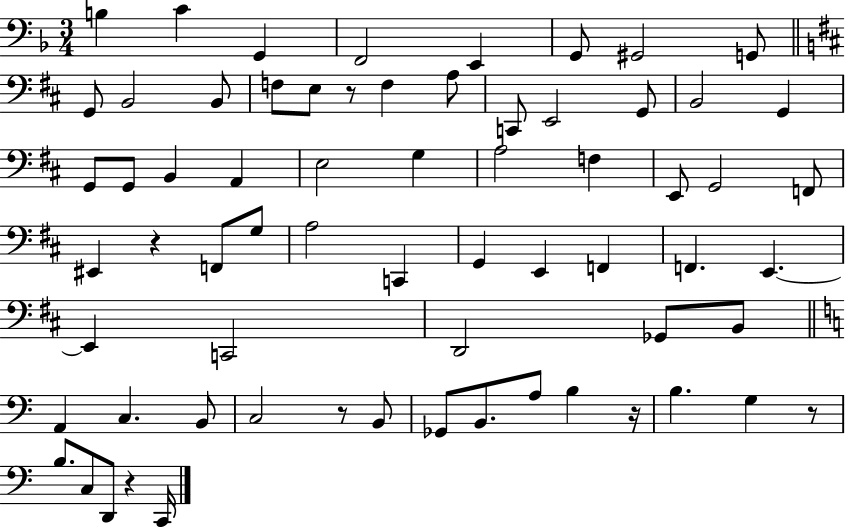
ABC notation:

X:1
T:
M:3/4
L:1/8
K:F clef=bass
=B,2 C2 G,,2 | F,,4 E,,2 | G,, ^G,,4 =G,, ||
K:Bm clef=bass
G,, B,,4 B,, | =F, E, z =F,2 A, | =C,, E,,4 G,, | B,,4 G,,2 |
G,, G,, B,,2 A,,2 | E,4 G,2 | A,4 =F,2 | E,, G,,4 =F,, |
^E,,2 z2 =F,, G, | A,4 =C,,2 | G,,2 E,,2 =F,,2 | =F,,3 E,,3- |
E,,2 =C,,4 | D,,4 _G,, B,, ||
K:C clef=bass
A,,2 C,3 B,, | C,4 z B,, | _G,, B,,3/2 A, B,2 z/2 | B,3 G,2 z |
B,3/2 C, D,, z2 C,,/2 |]